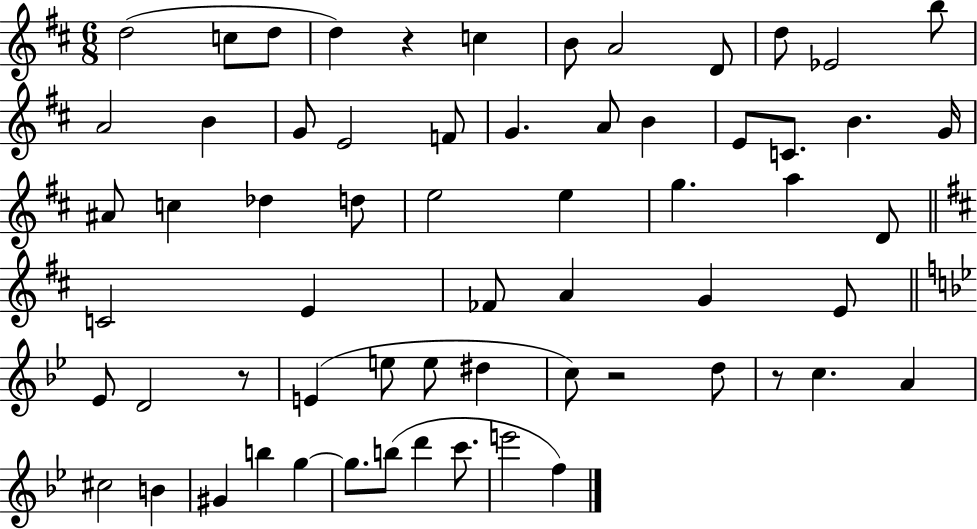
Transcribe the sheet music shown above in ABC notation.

X:1
T:
M:6/8
L:1/8
K:D
(d4 =c d | d2) z2 =c2 | B A4 D | d _E4 b |
A4 B2 | G E4 =F | G3 A B2 | E =C3/2 B3 G/2 |
^A =c2 _d2 =d | e4 e2 | g3 a2 D ||
K:D
=C4 E2 | _F A2 G2 E ||
K:Gm
E D4 z | (=E2 =e =e ^d2 | c) z4 d | z c3 A2 |
^c4 =B2 | ^G2 =b2 =g2- | g3/2 (=b d'2 c'3/2 | =e'4 f2) |]